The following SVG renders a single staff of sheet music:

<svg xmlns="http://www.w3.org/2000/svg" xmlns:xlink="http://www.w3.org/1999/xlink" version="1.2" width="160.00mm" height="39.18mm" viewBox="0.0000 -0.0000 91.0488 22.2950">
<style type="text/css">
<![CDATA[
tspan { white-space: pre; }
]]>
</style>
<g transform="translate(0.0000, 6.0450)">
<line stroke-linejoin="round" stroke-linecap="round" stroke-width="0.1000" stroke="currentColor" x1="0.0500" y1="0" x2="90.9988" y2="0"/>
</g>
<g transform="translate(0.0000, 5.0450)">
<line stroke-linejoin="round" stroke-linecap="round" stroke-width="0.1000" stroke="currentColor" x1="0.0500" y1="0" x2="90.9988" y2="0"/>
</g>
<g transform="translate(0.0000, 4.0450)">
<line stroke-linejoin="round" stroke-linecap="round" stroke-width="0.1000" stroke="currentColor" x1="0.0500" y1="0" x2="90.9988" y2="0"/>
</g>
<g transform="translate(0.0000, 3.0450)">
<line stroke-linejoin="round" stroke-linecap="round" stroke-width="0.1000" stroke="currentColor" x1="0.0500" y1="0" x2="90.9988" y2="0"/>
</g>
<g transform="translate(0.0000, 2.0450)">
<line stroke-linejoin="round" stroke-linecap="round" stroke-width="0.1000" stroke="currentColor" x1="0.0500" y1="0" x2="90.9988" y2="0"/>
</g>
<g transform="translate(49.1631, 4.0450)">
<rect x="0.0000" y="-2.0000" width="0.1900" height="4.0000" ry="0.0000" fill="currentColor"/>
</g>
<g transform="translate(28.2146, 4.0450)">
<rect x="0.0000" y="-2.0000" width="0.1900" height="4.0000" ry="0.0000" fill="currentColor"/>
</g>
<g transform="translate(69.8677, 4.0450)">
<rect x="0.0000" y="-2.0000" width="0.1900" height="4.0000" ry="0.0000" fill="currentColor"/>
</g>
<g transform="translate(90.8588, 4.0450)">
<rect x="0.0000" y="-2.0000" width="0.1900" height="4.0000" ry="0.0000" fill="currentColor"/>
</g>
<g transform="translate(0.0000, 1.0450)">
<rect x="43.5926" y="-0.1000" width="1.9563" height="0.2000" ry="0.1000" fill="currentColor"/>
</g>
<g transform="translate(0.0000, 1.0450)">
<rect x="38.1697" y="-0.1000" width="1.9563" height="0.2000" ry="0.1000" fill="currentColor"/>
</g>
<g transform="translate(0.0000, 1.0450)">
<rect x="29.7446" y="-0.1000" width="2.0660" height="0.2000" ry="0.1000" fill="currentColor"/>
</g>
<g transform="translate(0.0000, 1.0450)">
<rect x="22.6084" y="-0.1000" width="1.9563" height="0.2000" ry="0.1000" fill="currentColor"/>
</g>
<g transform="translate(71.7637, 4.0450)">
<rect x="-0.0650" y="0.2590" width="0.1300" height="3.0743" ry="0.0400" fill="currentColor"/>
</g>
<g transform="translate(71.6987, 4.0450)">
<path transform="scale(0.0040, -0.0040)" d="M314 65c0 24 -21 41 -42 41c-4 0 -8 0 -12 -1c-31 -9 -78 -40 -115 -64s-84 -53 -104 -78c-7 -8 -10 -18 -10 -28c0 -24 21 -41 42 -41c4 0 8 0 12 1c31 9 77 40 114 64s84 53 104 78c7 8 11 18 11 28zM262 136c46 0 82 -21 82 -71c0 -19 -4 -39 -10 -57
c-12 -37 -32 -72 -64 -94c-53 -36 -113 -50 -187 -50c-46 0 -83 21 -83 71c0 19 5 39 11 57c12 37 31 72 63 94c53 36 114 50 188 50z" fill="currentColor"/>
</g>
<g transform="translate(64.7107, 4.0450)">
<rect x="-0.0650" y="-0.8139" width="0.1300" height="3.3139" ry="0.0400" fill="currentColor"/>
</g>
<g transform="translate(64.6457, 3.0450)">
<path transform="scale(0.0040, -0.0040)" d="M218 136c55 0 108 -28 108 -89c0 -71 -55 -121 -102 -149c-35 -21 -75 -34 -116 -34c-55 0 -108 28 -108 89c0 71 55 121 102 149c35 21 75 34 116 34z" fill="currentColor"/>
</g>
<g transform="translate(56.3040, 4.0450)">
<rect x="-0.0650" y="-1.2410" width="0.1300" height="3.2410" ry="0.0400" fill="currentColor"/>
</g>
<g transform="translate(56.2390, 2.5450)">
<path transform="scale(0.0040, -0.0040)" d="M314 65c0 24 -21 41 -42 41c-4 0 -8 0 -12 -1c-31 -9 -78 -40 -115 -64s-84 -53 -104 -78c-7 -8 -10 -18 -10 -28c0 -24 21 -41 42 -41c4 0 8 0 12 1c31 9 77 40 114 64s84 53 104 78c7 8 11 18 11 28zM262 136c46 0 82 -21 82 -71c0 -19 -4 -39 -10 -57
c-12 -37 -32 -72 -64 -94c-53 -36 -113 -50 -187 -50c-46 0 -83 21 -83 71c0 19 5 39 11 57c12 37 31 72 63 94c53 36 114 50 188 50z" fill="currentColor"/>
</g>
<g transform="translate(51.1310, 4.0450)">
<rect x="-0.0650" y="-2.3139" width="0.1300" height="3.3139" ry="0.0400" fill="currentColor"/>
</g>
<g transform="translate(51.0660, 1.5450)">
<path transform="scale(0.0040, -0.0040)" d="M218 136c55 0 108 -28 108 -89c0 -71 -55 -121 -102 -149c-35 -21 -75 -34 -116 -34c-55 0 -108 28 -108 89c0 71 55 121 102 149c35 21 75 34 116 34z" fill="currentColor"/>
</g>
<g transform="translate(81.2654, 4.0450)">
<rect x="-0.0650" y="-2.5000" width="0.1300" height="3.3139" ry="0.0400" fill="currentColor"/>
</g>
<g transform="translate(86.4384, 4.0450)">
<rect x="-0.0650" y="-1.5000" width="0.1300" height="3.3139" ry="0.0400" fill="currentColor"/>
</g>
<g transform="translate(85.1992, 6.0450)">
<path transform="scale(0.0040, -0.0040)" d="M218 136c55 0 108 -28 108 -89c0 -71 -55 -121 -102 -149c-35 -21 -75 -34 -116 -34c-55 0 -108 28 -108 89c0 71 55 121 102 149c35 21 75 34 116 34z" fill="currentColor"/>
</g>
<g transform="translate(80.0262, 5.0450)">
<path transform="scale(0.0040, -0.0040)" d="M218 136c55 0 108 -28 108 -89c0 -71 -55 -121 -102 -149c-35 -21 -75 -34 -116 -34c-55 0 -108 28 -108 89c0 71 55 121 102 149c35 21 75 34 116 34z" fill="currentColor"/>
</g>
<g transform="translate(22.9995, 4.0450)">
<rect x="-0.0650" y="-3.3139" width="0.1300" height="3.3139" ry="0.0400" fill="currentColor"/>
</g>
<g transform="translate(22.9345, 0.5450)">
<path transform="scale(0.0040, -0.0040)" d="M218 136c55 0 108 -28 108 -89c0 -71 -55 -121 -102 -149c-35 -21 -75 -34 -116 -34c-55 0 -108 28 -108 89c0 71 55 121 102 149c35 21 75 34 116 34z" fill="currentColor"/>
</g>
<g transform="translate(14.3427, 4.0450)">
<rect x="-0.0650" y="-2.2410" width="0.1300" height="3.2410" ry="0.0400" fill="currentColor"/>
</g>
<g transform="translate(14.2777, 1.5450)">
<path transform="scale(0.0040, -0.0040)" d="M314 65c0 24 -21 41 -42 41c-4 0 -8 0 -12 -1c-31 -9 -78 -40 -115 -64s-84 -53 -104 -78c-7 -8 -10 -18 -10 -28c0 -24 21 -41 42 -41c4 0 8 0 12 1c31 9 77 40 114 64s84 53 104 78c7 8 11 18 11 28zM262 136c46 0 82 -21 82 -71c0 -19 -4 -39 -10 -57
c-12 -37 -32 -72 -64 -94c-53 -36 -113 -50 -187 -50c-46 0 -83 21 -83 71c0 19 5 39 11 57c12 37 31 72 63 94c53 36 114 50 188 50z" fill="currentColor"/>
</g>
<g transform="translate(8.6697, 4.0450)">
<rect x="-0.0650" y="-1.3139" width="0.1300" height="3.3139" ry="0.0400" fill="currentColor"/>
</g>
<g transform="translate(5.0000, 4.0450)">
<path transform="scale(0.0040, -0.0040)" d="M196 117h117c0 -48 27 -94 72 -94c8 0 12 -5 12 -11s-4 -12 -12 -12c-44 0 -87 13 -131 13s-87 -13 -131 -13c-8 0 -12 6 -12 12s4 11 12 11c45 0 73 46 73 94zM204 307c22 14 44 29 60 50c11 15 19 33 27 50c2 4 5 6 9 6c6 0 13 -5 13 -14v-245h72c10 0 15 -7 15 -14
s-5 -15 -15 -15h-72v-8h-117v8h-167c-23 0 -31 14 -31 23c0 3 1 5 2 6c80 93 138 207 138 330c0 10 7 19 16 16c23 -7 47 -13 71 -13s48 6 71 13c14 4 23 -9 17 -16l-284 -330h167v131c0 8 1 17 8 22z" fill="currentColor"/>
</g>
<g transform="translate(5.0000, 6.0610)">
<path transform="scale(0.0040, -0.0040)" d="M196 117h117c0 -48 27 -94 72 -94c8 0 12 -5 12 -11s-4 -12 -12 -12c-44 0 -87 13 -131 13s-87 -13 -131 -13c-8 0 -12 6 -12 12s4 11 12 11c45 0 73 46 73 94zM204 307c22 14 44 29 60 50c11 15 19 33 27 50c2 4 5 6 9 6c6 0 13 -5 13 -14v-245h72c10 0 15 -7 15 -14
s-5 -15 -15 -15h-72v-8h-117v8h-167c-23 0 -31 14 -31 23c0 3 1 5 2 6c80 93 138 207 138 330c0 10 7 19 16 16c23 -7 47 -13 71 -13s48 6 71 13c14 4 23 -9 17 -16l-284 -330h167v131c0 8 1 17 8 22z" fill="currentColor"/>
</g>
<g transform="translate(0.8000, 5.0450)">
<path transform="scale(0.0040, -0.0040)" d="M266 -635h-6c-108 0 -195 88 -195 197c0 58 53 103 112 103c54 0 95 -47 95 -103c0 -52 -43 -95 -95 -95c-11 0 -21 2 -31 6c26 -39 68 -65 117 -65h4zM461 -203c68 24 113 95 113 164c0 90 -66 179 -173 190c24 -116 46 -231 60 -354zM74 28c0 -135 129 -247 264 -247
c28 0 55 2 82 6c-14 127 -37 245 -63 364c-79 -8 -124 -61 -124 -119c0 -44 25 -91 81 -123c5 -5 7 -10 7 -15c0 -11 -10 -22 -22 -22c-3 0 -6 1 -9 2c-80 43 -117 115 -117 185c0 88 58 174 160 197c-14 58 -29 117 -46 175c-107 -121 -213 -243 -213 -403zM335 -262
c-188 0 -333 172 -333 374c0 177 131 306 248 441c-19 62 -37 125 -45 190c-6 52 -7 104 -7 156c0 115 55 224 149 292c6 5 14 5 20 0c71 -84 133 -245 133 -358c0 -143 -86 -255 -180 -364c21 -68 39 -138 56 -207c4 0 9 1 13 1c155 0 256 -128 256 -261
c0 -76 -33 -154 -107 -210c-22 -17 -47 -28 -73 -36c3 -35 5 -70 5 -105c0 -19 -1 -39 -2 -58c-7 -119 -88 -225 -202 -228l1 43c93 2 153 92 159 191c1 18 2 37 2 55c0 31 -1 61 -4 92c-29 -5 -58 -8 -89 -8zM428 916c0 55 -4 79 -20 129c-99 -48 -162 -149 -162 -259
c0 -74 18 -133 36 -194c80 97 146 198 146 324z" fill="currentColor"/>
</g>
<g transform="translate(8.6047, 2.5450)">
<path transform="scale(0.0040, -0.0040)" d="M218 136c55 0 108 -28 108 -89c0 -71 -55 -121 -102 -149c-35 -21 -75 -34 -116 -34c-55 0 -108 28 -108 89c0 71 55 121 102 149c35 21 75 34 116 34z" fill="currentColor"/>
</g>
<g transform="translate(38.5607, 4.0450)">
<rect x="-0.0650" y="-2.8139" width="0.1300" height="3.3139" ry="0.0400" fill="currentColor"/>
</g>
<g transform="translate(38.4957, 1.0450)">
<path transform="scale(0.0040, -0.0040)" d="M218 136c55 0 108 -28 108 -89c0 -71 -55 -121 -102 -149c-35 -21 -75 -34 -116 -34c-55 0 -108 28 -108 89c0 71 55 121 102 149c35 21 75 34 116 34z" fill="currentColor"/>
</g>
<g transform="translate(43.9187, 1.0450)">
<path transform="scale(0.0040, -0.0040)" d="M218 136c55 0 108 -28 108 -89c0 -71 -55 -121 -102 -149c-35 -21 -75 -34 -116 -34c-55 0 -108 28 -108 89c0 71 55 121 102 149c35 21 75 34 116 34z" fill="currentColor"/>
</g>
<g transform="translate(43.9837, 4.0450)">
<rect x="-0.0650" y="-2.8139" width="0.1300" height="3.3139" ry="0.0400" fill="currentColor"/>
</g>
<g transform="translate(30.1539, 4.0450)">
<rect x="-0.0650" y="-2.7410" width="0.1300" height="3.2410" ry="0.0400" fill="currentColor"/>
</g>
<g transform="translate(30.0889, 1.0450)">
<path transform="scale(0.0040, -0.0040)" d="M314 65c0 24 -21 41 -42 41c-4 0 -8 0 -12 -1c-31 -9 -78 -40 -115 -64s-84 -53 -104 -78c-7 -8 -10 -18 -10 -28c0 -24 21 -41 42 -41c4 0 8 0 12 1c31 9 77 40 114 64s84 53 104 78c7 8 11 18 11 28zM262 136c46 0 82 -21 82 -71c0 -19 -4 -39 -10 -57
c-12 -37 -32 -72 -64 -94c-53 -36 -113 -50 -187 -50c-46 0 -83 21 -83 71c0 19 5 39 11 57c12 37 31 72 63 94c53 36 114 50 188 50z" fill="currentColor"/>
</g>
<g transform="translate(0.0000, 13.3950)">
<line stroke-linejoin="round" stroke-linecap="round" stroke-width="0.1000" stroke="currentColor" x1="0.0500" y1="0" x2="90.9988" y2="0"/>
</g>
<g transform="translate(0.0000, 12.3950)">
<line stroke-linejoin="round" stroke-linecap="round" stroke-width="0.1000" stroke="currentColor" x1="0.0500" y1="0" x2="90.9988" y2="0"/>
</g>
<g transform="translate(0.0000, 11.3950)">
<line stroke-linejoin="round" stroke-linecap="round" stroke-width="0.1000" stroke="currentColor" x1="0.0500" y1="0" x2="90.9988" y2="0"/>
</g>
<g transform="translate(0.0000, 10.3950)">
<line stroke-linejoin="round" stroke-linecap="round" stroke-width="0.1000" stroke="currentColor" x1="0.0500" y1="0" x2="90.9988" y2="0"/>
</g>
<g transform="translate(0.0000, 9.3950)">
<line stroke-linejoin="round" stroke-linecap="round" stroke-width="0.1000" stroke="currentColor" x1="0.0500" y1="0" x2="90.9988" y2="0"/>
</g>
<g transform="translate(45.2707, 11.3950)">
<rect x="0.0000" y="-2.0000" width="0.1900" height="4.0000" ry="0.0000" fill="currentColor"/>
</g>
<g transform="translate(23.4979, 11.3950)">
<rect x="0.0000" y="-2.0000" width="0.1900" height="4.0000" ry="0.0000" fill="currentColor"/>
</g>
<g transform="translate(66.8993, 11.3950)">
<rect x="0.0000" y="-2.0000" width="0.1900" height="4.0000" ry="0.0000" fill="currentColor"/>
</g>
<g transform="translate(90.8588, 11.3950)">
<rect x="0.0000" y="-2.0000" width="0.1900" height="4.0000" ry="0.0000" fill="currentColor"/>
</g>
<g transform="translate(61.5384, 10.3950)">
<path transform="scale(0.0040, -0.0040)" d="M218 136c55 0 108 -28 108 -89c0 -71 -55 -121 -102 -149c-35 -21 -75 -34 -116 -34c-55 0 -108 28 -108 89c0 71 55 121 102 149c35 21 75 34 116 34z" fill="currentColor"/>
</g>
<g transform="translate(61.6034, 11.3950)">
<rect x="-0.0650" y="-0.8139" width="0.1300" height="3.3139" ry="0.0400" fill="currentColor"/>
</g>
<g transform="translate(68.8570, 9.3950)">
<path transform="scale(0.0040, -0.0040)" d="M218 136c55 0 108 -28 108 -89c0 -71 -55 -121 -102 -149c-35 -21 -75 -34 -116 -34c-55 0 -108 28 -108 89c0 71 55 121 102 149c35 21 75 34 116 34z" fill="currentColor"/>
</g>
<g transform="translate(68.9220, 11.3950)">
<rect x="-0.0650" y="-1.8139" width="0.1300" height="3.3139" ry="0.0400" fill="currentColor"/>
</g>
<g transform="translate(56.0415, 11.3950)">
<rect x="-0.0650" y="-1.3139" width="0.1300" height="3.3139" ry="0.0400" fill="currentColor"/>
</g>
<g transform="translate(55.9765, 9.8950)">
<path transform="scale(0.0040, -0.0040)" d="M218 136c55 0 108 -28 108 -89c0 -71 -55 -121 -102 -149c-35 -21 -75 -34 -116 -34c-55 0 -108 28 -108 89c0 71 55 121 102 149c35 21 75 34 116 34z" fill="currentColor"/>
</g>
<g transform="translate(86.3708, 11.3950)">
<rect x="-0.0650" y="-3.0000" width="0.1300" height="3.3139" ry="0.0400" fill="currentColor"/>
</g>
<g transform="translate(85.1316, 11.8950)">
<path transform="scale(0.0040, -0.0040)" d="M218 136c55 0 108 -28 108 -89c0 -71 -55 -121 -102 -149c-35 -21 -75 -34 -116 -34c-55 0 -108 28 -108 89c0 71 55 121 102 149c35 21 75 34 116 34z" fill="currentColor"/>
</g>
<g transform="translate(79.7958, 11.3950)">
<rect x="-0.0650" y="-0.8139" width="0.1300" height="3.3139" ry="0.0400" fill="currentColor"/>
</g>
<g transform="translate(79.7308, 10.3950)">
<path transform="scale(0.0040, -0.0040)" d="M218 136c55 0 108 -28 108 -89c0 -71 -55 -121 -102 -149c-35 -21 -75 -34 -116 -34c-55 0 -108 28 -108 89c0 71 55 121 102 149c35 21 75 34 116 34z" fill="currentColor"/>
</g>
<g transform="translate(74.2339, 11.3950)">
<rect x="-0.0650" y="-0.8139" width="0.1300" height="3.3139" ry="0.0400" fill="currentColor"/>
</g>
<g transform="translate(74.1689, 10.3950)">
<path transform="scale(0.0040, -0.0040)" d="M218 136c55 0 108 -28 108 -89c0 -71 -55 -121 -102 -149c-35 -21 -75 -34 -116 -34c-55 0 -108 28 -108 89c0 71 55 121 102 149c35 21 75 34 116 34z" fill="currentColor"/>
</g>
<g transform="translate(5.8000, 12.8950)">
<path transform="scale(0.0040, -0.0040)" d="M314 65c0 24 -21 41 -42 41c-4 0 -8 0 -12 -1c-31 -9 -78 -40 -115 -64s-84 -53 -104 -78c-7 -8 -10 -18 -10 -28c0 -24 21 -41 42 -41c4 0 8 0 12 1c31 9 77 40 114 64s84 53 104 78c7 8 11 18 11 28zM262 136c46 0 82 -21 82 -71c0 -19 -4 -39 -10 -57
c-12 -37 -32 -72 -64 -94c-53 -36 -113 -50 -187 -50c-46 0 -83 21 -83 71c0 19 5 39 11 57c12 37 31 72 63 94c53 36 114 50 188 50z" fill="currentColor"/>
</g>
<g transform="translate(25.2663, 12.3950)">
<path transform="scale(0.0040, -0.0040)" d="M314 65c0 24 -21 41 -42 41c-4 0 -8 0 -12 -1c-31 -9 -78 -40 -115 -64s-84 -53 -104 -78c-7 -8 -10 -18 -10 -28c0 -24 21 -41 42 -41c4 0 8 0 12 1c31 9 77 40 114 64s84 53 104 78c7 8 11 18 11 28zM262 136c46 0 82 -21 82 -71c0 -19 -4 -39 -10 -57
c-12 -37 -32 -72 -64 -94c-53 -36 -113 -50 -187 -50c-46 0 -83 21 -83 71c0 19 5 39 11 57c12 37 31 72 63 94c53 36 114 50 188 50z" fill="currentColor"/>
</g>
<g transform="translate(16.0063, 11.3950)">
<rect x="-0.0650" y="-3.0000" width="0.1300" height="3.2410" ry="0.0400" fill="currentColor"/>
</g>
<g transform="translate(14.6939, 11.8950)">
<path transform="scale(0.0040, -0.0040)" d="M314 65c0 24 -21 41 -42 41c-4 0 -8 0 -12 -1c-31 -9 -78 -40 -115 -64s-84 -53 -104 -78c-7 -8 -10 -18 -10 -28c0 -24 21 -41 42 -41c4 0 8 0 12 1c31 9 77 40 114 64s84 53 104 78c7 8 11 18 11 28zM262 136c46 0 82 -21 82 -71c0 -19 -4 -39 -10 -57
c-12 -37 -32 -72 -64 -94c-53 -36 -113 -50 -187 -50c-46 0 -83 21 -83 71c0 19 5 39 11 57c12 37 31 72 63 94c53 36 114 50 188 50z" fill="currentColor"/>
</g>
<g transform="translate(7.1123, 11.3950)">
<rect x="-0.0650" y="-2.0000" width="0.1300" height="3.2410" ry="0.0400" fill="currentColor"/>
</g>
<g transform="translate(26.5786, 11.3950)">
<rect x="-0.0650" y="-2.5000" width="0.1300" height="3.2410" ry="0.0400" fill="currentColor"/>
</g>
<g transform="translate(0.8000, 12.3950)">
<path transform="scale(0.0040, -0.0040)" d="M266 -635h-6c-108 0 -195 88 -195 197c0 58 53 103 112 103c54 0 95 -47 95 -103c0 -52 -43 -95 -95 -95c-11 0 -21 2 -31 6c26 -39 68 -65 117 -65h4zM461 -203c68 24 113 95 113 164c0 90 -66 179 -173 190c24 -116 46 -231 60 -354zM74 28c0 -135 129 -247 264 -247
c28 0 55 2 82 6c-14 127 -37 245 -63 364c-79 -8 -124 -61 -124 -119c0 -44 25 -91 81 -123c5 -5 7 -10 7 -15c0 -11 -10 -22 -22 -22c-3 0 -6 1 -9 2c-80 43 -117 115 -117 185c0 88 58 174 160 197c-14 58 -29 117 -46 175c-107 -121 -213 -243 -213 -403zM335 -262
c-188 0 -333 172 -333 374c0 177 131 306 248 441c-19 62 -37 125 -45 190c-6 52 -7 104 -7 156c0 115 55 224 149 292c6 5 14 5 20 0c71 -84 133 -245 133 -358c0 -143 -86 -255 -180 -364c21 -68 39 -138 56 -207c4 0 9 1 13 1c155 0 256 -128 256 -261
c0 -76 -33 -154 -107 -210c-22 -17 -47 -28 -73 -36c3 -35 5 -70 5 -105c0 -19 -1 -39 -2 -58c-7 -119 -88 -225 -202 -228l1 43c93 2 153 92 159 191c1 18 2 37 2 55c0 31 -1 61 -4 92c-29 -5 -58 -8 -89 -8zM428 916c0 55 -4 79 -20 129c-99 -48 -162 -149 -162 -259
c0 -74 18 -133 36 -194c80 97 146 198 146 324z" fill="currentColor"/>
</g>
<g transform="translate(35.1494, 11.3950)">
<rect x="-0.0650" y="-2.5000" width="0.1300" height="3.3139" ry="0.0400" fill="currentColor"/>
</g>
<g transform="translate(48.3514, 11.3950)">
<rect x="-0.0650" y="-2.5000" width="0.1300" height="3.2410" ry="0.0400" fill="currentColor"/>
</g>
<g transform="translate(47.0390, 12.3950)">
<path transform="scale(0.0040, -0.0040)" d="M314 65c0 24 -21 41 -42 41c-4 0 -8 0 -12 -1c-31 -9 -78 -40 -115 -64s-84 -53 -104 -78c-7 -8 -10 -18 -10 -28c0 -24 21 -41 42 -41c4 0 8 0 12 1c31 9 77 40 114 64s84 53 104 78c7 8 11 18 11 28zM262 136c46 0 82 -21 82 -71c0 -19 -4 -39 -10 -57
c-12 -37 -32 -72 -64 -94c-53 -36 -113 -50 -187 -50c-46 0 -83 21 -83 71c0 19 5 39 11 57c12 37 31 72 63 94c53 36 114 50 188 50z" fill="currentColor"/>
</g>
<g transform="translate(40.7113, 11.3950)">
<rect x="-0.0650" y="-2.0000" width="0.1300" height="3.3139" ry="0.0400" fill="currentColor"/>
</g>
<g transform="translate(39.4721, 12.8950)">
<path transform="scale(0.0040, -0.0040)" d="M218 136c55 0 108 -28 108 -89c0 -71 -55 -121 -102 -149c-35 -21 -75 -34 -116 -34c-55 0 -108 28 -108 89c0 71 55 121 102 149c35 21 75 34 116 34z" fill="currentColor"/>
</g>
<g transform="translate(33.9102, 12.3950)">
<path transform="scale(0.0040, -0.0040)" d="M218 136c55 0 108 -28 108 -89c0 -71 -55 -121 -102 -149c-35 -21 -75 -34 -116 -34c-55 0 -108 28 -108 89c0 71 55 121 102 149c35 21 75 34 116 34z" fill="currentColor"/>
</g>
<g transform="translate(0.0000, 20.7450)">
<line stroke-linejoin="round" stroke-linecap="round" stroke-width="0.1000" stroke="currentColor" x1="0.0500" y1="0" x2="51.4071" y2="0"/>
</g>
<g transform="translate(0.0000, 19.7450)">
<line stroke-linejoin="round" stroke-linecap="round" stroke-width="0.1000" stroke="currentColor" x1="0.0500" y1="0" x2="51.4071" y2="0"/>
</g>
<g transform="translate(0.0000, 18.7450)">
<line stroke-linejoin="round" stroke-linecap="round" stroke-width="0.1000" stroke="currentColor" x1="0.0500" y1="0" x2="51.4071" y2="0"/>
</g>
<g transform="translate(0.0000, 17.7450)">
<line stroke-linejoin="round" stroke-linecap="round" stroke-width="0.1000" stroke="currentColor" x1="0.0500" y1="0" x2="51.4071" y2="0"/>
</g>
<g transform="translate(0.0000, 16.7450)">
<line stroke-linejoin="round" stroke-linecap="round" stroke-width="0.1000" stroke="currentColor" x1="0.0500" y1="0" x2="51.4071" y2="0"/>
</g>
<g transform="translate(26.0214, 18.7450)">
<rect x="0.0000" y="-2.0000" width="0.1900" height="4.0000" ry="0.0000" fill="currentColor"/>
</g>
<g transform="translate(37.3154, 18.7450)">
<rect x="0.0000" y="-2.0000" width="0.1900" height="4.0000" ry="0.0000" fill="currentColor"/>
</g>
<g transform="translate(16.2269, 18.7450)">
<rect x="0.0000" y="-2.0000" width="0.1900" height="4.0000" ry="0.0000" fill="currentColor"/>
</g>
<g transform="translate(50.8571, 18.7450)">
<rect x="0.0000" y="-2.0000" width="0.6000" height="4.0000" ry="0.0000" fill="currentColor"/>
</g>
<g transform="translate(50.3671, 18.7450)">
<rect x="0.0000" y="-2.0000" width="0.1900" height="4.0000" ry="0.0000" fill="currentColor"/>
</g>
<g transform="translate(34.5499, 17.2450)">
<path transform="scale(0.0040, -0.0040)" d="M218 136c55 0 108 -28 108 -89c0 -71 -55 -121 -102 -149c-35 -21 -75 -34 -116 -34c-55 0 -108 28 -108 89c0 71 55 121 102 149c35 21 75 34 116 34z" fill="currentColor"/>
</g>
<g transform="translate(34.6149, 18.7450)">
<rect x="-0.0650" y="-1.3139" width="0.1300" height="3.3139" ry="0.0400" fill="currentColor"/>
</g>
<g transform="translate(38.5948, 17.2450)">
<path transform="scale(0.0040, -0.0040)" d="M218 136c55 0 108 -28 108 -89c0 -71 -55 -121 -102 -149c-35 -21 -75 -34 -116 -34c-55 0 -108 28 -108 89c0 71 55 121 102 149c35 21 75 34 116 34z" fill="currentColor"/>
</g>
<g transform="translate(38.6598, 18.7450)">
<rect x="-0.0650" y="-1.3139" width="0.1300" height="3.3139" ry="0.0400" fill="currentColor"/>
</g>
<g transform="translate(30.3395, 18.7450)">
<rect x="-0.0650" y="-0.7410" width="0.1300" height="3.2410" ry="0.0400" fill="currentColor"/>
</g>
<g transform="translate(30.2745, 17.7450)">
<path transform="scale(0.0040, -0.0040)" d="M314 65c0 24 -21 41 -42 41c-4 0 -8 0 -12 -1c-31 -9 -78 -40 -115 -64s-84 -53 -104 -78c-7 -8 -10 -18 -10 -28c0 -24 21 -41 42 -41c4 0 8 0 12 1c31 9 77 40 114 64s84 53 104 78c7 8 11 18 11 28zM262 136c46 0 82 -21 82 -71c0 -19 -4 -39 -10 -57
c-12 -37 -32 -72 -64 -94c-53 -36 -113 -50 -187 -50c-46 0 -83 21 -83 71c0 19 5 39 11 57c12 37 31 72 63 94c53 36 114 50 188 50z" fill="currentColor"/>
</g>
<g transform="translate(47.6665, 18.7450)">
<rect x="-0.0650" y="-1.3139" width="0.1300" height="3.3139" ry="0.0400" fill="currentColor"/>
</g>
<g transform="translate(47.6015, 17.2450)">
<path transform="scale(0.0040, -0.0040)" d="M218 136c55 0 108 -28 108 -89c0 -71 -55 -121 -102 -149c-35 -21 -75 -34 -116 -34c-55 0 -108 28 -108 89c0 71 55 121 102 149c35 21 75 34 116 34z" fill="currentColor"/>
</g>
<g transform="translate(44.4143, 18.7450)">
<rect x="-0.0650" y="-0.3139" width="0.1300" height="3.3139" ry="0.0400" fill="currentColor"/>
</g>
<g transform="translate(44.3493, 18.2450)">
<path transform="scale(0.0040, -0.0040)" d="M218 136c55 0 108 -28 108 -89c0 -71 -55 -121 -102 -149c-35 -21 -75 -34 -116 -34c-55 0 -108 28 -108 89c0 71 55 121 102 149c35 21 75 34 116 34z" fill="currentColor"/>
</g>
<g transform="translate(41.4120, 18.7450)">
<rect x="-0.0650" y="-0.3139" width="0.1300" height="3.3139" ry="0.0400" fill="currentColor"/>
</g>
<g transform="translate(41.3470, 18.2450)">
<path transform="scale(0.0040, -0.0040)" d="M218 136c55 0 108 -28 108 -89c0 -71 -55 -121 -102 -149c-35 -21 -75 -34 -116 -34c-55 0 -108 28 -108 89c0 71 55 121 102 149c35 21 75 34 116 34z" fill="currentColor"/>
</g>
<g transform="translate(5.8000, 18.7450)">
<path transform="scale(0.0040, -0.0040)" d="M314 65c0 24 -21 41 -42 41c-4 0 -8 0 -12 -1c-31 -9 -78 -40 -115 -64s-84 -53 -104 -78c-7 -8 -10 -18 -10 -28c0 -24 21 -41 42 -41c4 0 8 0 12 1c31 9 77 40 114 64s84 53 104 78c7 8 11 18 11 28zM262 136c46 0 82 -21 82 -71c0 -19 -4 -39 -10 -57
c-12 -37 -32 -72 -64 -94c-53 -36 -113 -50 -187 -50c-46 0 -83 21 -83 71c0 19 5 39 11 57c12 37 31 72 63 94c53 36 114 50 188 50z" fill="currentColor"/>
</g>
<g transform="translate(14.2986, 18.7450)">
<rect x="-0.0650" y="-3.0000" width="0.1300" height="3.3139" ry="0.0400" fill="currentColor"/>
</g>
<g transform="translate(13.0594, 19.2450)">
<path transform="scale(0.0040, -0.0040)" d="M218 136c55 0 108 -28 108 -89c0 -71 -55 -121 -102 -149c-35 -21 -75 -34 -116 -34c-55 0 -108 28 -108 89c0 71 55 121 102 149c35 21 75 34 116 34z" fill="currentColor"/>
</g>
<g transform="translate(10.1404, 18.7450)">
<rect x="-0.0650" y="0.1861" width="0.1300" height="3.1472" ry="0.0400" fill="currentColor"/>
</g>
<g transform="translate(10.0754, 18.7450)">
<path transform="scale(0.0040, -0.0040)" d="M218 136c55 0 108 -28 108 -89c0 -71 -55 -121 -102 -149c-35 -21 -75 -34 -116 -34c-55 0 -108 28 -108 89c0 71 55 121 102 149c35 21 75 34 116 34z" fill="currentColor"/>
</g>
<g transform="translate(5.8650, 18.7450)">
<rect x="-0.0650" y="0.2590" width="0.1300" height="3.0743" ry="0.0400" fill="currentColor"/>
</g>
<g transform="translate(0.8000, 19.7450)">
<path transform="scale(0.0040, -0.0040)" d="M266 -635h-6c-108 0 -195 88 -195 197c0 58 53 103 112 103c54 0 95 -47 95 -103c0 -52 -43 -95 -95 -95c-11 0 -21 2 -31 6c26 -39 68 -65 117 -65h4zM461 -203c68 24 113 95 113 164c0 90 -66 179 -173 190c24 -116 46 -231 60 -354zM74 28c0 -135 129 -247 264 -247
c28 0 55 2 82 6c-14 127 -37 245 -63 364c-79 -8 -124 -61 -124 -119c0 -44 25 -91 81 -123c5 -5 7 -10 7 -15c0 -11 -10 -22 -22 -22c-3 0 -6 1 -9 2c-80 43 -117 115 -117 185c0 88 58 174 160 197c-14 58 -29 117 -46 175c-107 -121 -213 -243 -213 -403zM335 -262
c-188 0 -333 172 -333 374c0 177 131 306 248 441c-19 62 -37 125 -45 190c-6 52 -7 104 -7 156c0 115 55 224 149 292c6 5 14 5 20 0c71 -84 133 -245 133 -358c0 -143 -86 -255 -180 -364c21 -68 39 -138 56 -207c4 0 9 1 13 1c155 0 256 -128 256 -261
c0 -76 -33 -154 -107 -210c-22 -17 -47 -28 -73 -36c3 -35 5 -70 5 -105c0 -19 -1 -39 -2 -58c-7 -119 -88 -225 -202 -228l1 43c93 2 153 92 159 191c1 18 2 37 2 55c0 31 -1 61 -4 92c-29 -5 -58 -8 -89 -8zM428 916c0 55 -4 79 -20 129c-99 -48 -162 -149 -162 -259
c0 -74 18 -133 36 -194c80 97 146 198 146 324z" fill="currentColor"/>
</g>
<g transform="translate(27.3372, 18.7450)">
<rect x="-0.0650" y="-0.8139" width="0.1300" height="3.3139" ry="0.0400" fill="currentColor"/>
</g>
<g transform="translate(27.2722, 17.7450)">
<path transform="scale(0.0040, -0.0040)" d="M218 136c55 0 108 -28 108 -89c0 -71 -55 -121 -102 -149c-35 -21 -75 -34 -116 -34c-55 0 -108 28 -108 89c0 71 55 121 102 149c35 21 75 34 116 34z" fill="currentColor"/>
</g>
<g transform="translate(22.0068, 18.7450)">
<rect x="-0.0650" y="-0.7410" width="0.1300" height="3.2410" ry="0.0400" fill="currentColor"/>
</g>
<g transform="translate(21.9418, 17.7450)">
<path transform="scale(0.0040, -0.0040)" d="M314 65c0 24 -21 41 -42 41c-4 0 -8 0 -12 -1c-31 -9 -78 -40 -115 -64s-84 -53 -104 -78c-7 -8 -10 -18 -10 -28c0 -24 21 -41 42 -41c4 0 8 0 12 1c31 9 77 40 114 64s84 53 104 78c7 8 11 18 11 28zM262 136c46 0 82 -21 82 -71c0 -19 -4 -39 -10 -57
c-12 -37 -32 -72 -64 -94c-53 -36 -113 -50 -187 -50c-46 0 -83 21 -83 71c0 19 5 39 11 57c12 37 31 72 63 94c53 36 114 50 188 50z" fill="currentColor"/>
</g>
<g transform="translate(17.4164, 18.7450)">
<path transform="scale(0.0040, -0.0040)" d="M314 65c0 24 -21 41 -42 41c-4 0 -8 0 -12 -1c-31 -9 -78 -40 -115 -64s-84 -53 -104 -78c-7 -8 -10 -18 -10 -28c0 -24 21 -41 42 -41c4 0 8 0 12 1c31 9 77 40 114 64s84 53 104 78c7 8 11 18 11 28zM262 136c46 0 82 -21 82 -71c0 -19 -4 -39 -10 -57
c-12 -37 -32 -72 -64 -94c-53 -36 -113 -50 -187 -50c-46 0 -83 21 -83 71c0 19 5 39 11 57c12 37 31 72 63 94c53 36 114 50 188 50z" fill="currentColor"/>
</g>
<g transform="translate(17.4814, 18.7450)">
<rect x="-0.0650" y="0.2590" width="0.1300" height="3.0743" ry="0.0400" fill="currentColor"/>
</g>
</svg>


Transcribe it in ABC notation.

X:1
T:
M:4/4
L:1/8
K:C
e2 g4 b2 | a4 a2 a2 | g2 e4 d2 | B4 G2 E2 |
F4 A4 | G4 G2 F2 | G4 e2 d2 | f2 d2 d2 A2 |
B4 B2 A2 | B4 d4 | d2 d4 e2 | e2 c2 c2 e2 |]